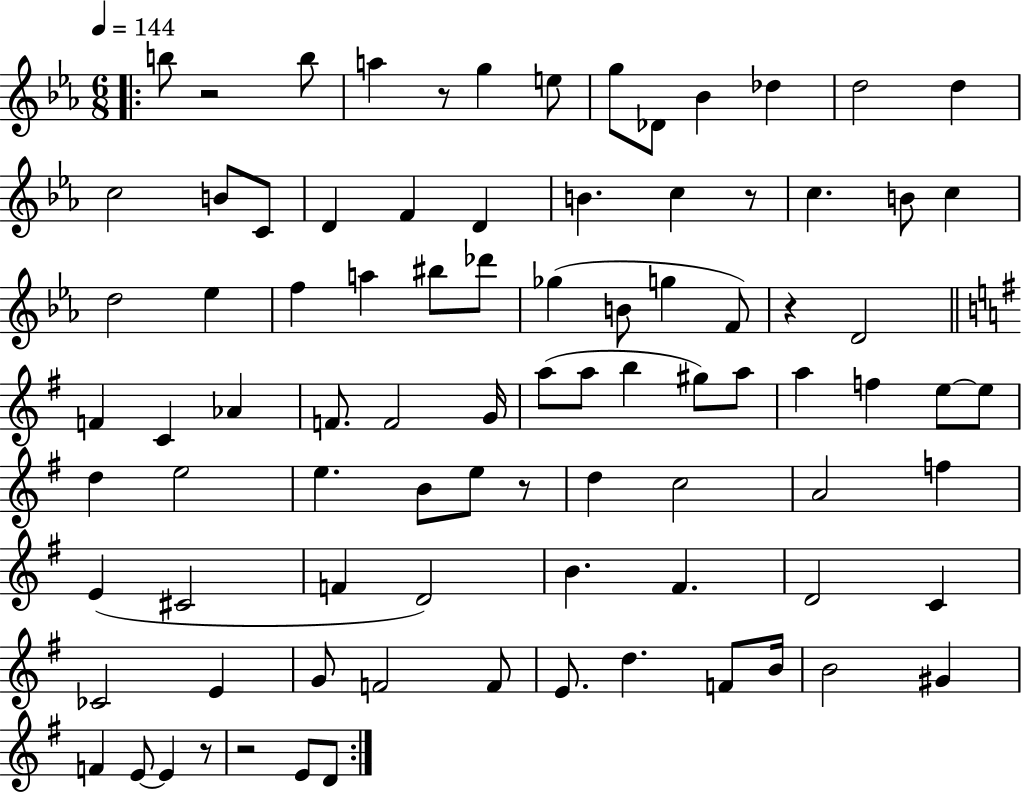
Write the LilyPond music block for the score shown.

{
  \clef treble
  \numericTimeSignature
  \time 6/8
  \key ees \major
  \tempo 4 = 144
  \repeat volta 2 { \bar ".|:" b''8 r2 b''8 | a''4 r8 g''4 e''8 | g''8 des'8 bes'4 des''4 | d''2 d''4 | \break c''2 b'8 c'8 | d'4 f'4 d'4 | b'4. c''4 r8 | c''4. b'8 c''4 | \break d''2 ees''4 | f''4 a''4 bis''8 des'''8 | ges''4( b'8 g''4 f'8) | r4 d'2 | \break \bar "||" \break \key g \major f'4 c'4 aes'4 | f'8. f'2 g'16 | a''8( a''8 b''4 gis''8) a''8 | a''4 f''4 e''8~ e''8 | \break d''4 e''2 | e''4. b'8 e''8 r8 | d''4 c''2 | a'2 f''4 | \break e'4( cis'2 | f'4 d'2) | b'4. fis'4. | d'2 c'4 | \break ces'2 e'4 | g'8 f'2 f'8 | e'8. d''4. f'8 b'16 | b'2 gis'4 | \break f'4 e'8~ e'4 r8 | r2 e'8 d'8 | }
}